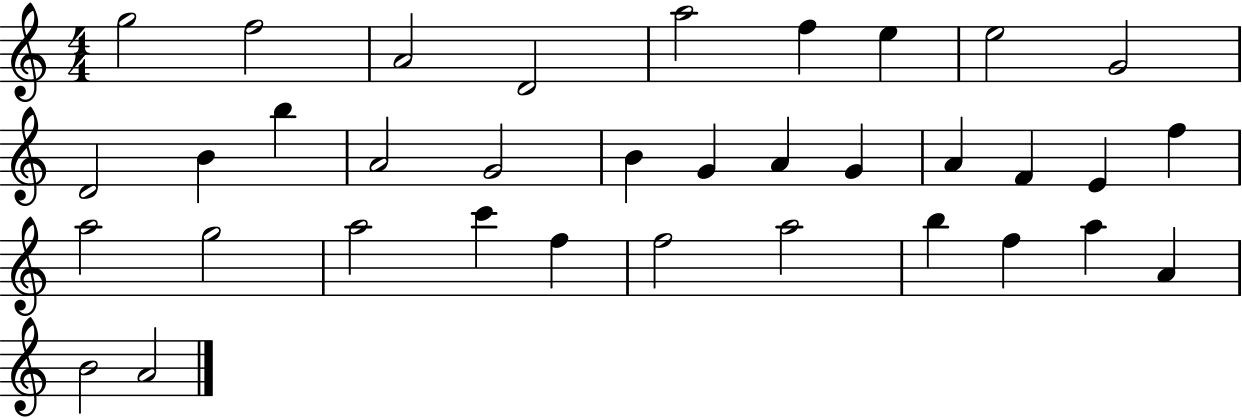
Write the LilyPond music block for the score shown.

{
  \clef treble
  \numericTimeSignature
  \time 4/4
  \key c \major
  g''2 f''2 | a'2 d'2 | a''2 f''4 e''4 | e''2 g'2 | \break d'2 b'4 b''4 | a'2 g'2 | b'4 g'4 a'4 g'4 | a'4 f'4 e'4 f''4 | \break a''2 g''2 | a''2 c'''4 f''4 | f''2 a''2 | b''4 f''4 a''4 a'4 | \break b'2 a'2 | \bar "|."
}